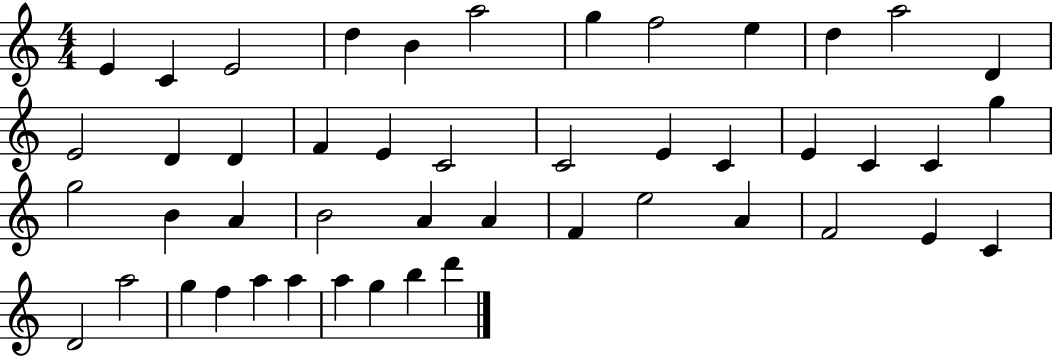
X:1
T:
M:4/4
L:1/8
K:C
E2 C2 E4 | d2 B2 a4 | g2 f4 e2 | d2 a4 D2 |
E4 D2 D2 | F2 E2 C4 | C4 E2 C2 | E2 C2 C2 g2 |
g4 B2 A2 | B4 A2 A2 | F2 e4 A2 | F4 E2 C2 |
D4 a4 | g2 f2 a2 a2 | a2 g2 b2 d'2 |]